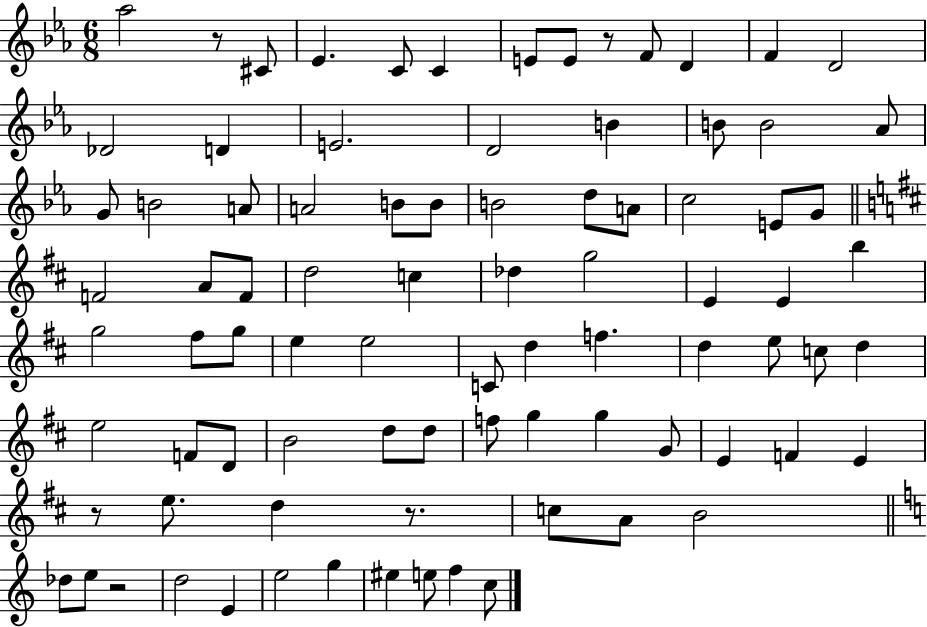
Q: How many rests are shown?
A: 5